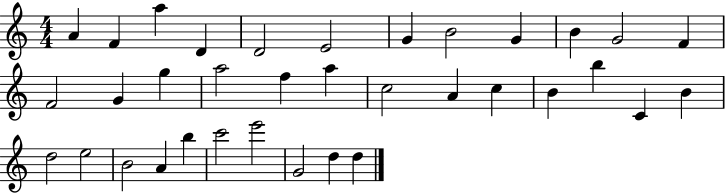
A4/q F4/q A5/q D4/q D4/h E4/h G4/q B4/h G4/q B4/q G4/h F4/q F4/h G4/q G5/q A5/h F5/q A5/q C5/h A4/q C5/q B4/q B5/q C4/q B4/q D5/h E5/h B4/h A4/q B5/q C6/h E6/h G4/h D5/q D5/q